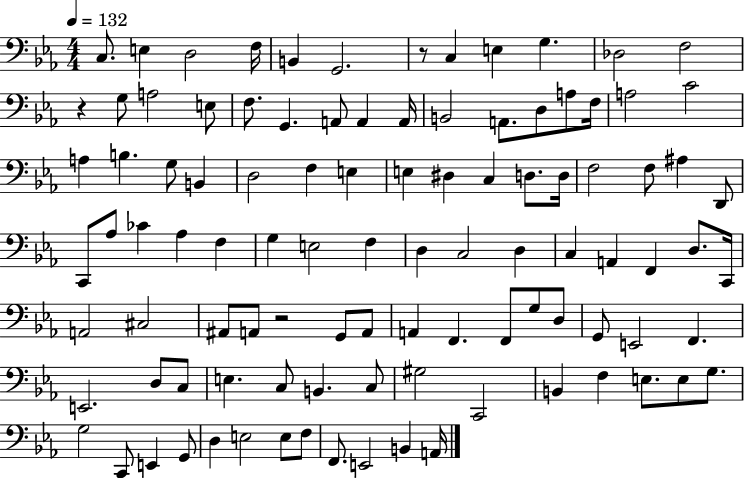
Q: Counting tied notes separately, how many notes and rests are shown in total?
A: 101